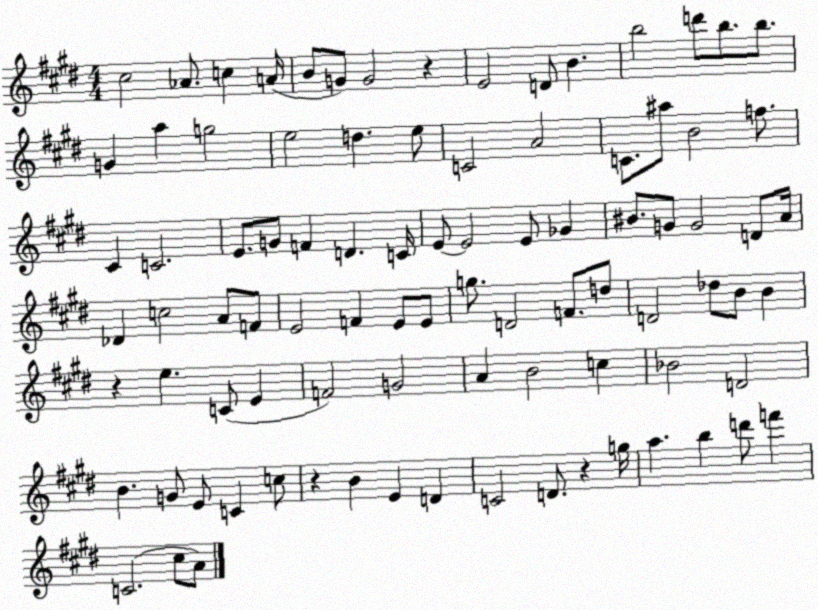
X:1
T:
M:4/4
L:1/8
K:E
c4 _A3/2 =c2 (=A/2 | B =G) =G4 z2 | E4 =D B3 | b4 =d' b3/2 b3/2 |
=G2 a2 =g4 | e4 =d3 e | =C4 A4 | =C3/2 ^a B4 =f3/2 |
C2 =C6 | E3/2 =G =F2 =D3 =C/2 | E- E4 E _G2 | ^B3/2 =G =G4 =D A/2 |
_D2 =c4 A =F | E4 =F2 E E | =g3/2 =D4 =F3/2 =d | =D4 _d B B2 |
z2 e3 (=C E2 | =F4) =G4 | A2 B4 =c2 | _B4 =D4 |
B3 =G E =C2 =c | z2 B2 E2 =D2 | =C4 =D3/2 z2 =g/2 | a3 b2 =d' =f'2 |
(=C6 ^c A) |]